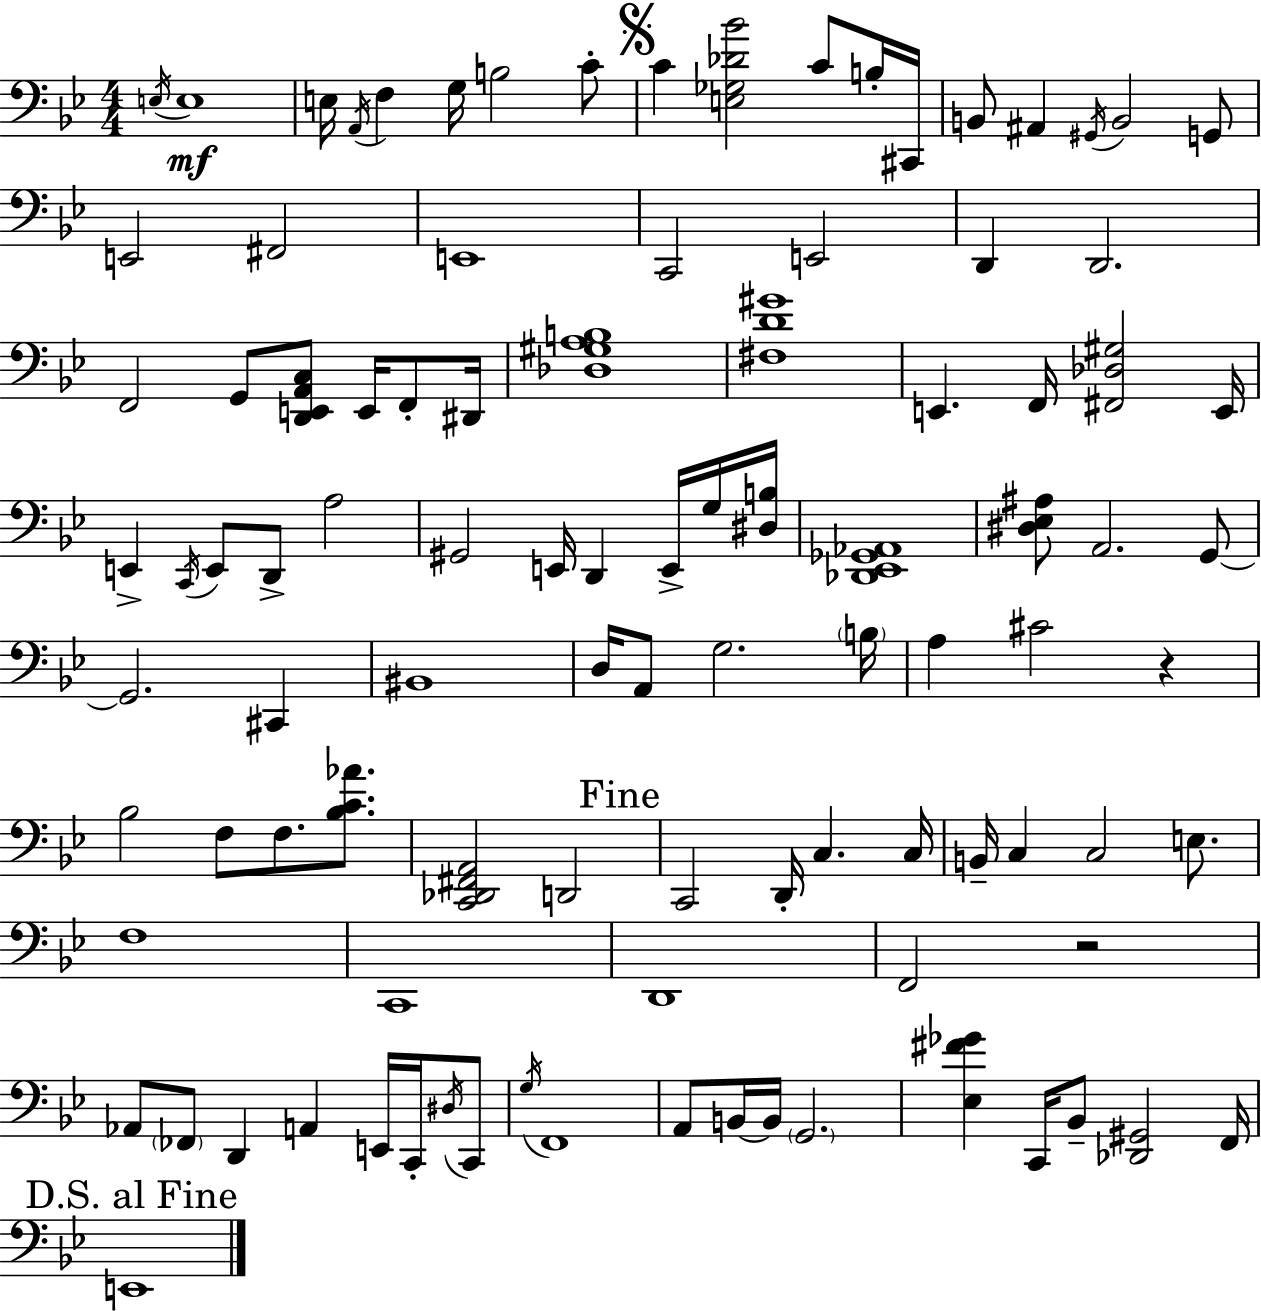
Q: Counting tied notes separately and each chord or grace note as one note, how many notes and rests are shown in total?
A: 101